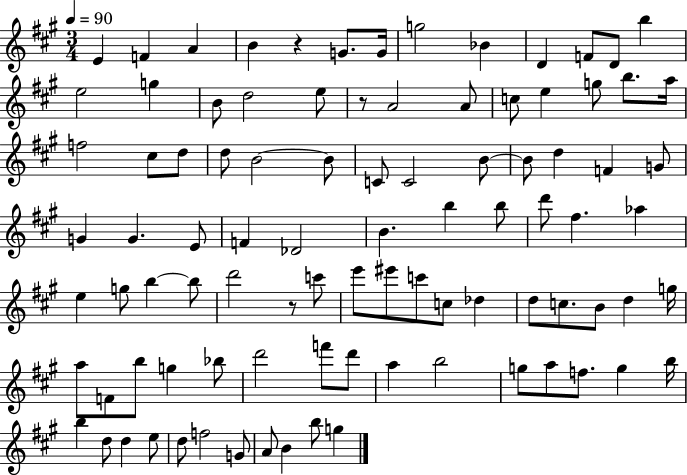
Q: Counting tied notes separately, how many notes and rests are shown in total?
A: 93